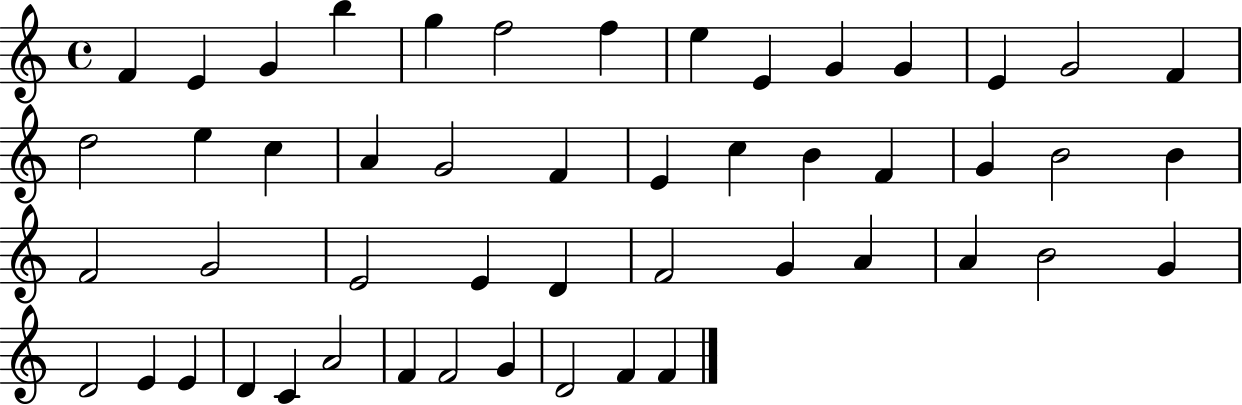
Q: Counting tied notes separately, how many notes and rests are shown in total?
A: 50